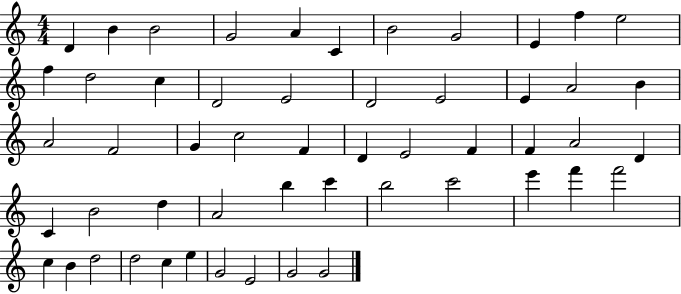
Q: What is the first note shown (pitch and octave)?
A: D4